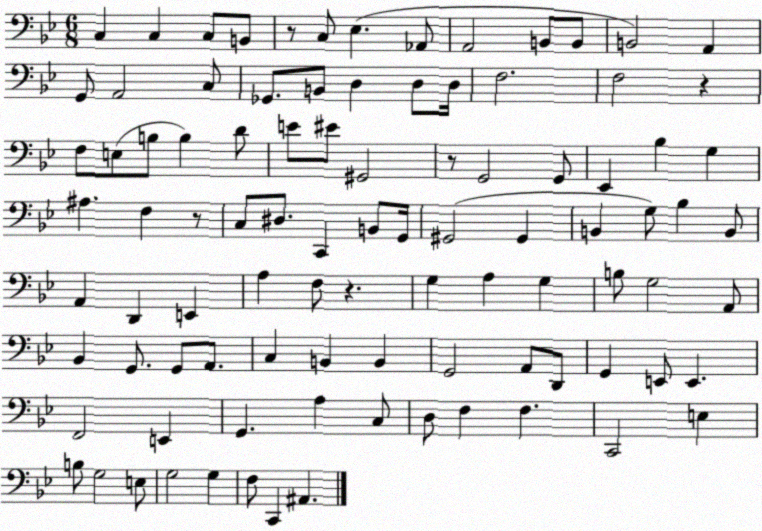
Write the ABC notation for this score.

X:1
T:
M:6/8
L:1/8
K:Bb clef=bass
C,2 C,2 C, =B,, | z C, (E,3 _A,, | A,,4 =B,, =B,, | =B,,4) A,,2 |
G,, A,,4 C, | _G,,3/2 =B,, D,2 D, D,/2 | F,6 | F,4 z2 |
F, (=E, =B, =B,2) D | =E ^E ^G,,4 | z G,,4 G,, | E,,2 B,2 G,2 |
^A,3 F,2 z | C, ^D,3/2 C,,2 =B,, G,,/2 | (^G,,4 ^G,,2 | =B,,2 G,) _B,2 =B,, |
A,,2 D,,2 =E,,2 | A,2 F, z3 | G,2 A,2 G,2 | =B, G,4 A,, |
B,,2 G,,3/2 G,, A,,3/2 | C,2 =B,,2 =B,,2 | G,,4 A,, D,, | G,,2 =E,, =E,,3 |
F,,4 =E,,2 | G,,3 A,2 C, | D, F,2 F,3 | C,,4 =E,2 |
=B, G,4 =E, | G,4 G,2 | F, C,,2 ^A,,3 |]